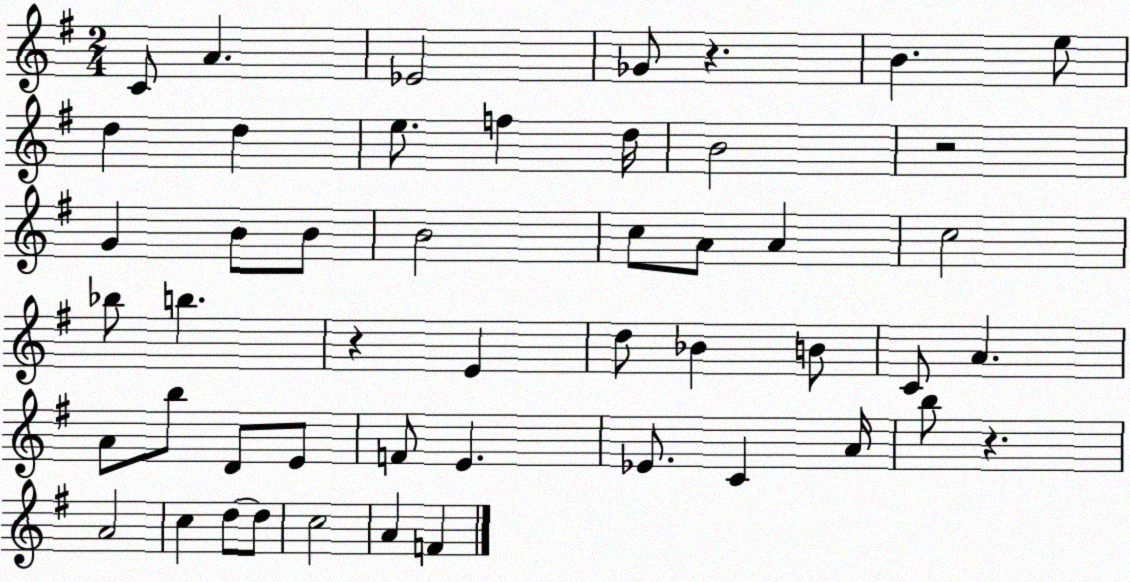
X:1
T:
M:2/4
L:1/8
K:G
C A3 | _E4 | _G z3 | B3 e |
d2 d2 | e3/2 =f2 d/2 | B4 | z4 |
G2 B B | B4 | c A A2 | c4 |
_b =b3 | z2 E2 | d _B2 =B | C A3 |
A b D E | =F E3 | _E3/2 C2 A/2 | b z3 |
A4 | c2 d- d | c4 | A2 =F2 |]